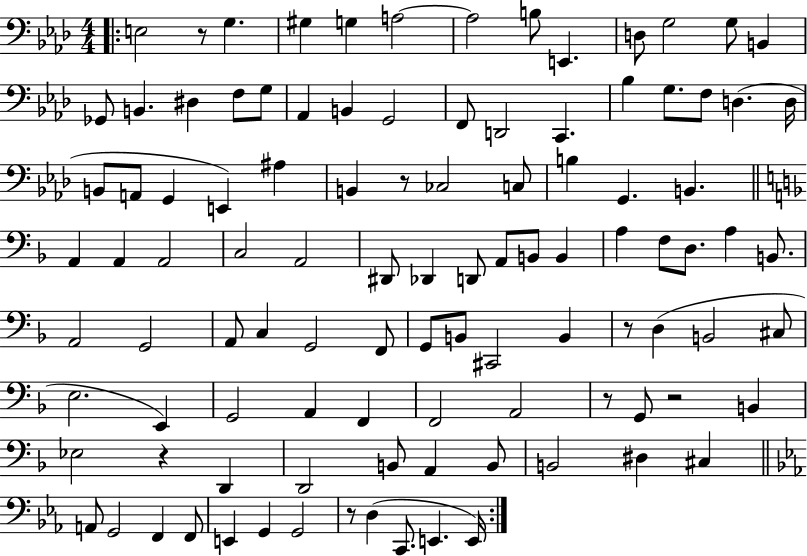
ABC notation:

X:1
T:
M:4/4
L:1/8
K:Ab clef=bass
|: =E,4 z G,3 | ^G,2 =G,2 =A,4- | =A,4 =B, =E,,3 | =D, G,4 G, =B,,2 |
_G,, =B,,3 ^D,2 F, =G, | A,,2 =B,,2 G,,4 | F,, =D,,4 C,,3 | B,2 G,3/2 F, (=D,3 =D,/2 |
=B,, =A,, G,,2 =E,,2) ^A,2 | =B,,2 z _C,4 =C, | =B,2 G,,3 =B,,3 ||
K:F clef=bass
A,,2 A,,2 A,,4 | C,4 A,,4 | ^D,, _D,,2 =D,, A,, =B,, =B,,2 | A,2 F, D,3/2 A,2 =B,,3/2 |
A,,4 G,,4 | A,, C,2 G,,4 F,, | G,, =B,, ^C,,4 =B,,2 | z (D,2 =B,,4 ^C, |
E,6 E,,2) | G,,4 A,,2 F,,2 | F,,4 A,,4 | z G,, z4 =B,,2 |
_E,4 z2 D,,2 | D,,4 =B,, A,,2 =B,, | =B,,4 ^D,2 ^C,2 ||
K:Cm clef=bass
=A,, G,,4 F,,2 F,, | =E,,2 G,,2 G,,4 | z (D,2 C,,3/2 =E,,3 =E,,/2) :|